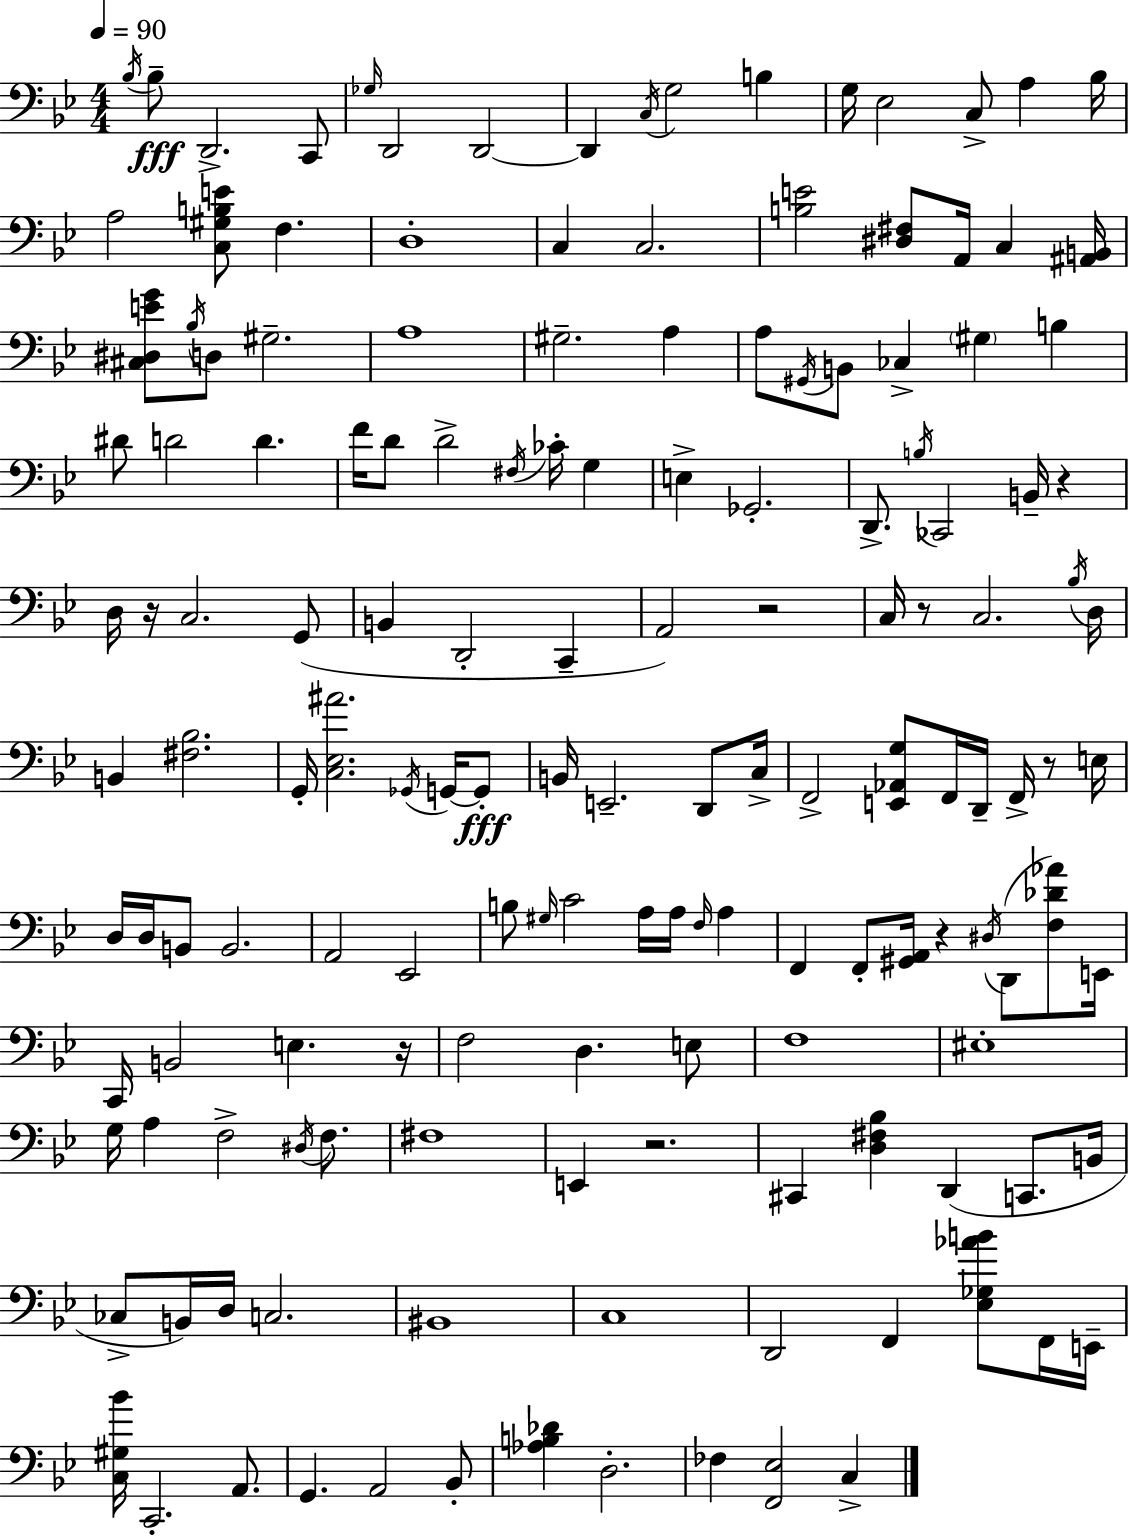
X:1
T:
M:4/4
L:1/8
Q:1/4=90
K:Gm clef=bass
{/B,/2} !fff!!tenuto!B, !accent!D,,6 C,, | {_G,/2} D,,4 D,,4- | D,,2 {/C,/2} G,4 =B,2 | G,/2 E,4 !accent!C, A,2 B,/2 |
A,4 [C,^G,=B,=E] F,3 | .D,8 | C,2 C,6 | [=B,=E]4 [^D,^F,] A,,/2 C,2 [^A,,=B,,]/2 |
[^C,^D,=EG] {/B,/2} =D, !tenuto!^G,6 | A,8 | !tenuto!^G,6 A,2 | A, {/^G,,/2} =B,, !accent!_C,2 ^G,2 =B,2 |
^D =D4 =D3 | F/2 D !accent!D4 {/^F,/2} ._C/2 G,2 | !accent!=E,2 ._G,,6 | !accent!D,,3/2 {/=B,/2} _C,,4 !tenuto!=B,,/2 z2 |
D,/2 z/2 C,6 (G,, | =B,,2 .D,,4 !tenuto!C,,2 | A,,4) z4 | C,/2 z C,6 {/B,/2} D,/2 |
=B,,2 [^F,_B,]6 | .G,,/2 [C,E,^A]6 {/_G,,/2} =G,,/2- !fff!.=G,, | =B,,/2 !tenuto!=E,,6 D,, !accent!C,/2 | !accent!F,,4 [=E,,_A,,G,] F,,/2 !tenuto!D,,/2 !accent!F,,/2 z =E,/2 |
D,/2 D,/2 =B,, =B,,6 | A,,4 E,,4 | =B, {^G,/2} C4 A,/2 A,/2 {F,/2} A,2 | F,,2 .F,, [^G,,A,,]/2 z2 {/^D,/2} (=D,, [F,_D_A]) =E,,/2 |
C,,/2 =B,,4 =E,3 z/2 | F,4 D,3 =E, | F,8 | .^E,8 |
G,/2 A,2 !accent!F,4 {/^D,/2} F,3/2 | ^F,8 | =E,,2 z6 | ^C,,2 [D,^F,B,]2 (D,,2 =C,,3/2 =B,,/2 |
!accent!_C, =B,,/2) D,/2 =C,6 | ^B,,8 | C,8 | D,,4 F,,2 [E,_G,_A=B] F,,/2 !tenuto!=E,,/2 |
[C,^G,B]/2 .C,,6 A,,3/2 | G,,3 A,,4 .B,, | [_A,=B,_D]2 .=D,6 | _F,2 [=F,,E,]4 !accent!C,2 |]